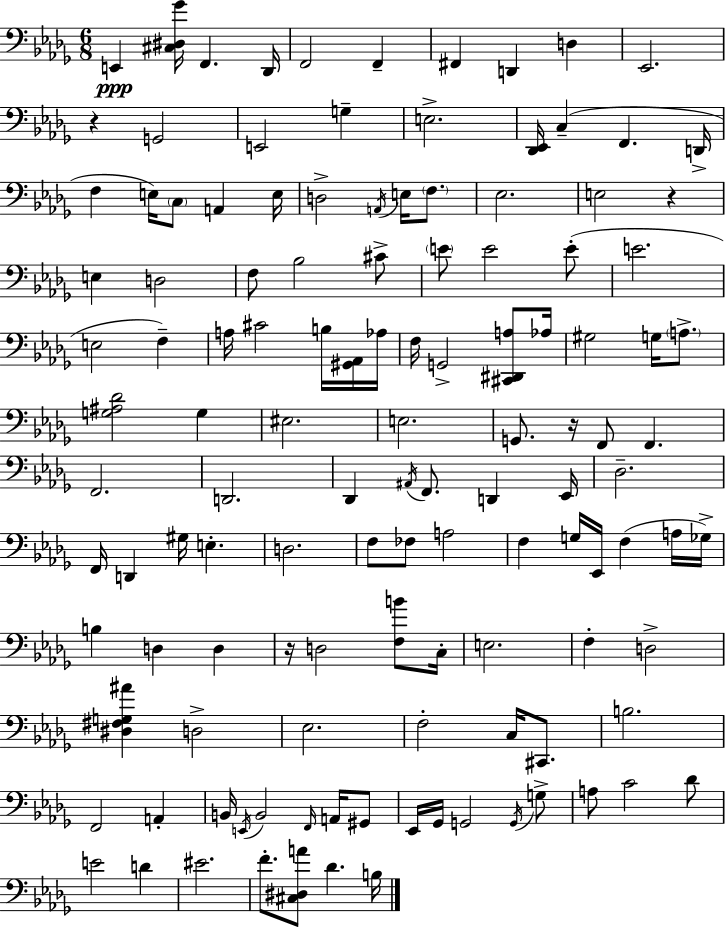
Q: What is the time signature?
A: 6/8